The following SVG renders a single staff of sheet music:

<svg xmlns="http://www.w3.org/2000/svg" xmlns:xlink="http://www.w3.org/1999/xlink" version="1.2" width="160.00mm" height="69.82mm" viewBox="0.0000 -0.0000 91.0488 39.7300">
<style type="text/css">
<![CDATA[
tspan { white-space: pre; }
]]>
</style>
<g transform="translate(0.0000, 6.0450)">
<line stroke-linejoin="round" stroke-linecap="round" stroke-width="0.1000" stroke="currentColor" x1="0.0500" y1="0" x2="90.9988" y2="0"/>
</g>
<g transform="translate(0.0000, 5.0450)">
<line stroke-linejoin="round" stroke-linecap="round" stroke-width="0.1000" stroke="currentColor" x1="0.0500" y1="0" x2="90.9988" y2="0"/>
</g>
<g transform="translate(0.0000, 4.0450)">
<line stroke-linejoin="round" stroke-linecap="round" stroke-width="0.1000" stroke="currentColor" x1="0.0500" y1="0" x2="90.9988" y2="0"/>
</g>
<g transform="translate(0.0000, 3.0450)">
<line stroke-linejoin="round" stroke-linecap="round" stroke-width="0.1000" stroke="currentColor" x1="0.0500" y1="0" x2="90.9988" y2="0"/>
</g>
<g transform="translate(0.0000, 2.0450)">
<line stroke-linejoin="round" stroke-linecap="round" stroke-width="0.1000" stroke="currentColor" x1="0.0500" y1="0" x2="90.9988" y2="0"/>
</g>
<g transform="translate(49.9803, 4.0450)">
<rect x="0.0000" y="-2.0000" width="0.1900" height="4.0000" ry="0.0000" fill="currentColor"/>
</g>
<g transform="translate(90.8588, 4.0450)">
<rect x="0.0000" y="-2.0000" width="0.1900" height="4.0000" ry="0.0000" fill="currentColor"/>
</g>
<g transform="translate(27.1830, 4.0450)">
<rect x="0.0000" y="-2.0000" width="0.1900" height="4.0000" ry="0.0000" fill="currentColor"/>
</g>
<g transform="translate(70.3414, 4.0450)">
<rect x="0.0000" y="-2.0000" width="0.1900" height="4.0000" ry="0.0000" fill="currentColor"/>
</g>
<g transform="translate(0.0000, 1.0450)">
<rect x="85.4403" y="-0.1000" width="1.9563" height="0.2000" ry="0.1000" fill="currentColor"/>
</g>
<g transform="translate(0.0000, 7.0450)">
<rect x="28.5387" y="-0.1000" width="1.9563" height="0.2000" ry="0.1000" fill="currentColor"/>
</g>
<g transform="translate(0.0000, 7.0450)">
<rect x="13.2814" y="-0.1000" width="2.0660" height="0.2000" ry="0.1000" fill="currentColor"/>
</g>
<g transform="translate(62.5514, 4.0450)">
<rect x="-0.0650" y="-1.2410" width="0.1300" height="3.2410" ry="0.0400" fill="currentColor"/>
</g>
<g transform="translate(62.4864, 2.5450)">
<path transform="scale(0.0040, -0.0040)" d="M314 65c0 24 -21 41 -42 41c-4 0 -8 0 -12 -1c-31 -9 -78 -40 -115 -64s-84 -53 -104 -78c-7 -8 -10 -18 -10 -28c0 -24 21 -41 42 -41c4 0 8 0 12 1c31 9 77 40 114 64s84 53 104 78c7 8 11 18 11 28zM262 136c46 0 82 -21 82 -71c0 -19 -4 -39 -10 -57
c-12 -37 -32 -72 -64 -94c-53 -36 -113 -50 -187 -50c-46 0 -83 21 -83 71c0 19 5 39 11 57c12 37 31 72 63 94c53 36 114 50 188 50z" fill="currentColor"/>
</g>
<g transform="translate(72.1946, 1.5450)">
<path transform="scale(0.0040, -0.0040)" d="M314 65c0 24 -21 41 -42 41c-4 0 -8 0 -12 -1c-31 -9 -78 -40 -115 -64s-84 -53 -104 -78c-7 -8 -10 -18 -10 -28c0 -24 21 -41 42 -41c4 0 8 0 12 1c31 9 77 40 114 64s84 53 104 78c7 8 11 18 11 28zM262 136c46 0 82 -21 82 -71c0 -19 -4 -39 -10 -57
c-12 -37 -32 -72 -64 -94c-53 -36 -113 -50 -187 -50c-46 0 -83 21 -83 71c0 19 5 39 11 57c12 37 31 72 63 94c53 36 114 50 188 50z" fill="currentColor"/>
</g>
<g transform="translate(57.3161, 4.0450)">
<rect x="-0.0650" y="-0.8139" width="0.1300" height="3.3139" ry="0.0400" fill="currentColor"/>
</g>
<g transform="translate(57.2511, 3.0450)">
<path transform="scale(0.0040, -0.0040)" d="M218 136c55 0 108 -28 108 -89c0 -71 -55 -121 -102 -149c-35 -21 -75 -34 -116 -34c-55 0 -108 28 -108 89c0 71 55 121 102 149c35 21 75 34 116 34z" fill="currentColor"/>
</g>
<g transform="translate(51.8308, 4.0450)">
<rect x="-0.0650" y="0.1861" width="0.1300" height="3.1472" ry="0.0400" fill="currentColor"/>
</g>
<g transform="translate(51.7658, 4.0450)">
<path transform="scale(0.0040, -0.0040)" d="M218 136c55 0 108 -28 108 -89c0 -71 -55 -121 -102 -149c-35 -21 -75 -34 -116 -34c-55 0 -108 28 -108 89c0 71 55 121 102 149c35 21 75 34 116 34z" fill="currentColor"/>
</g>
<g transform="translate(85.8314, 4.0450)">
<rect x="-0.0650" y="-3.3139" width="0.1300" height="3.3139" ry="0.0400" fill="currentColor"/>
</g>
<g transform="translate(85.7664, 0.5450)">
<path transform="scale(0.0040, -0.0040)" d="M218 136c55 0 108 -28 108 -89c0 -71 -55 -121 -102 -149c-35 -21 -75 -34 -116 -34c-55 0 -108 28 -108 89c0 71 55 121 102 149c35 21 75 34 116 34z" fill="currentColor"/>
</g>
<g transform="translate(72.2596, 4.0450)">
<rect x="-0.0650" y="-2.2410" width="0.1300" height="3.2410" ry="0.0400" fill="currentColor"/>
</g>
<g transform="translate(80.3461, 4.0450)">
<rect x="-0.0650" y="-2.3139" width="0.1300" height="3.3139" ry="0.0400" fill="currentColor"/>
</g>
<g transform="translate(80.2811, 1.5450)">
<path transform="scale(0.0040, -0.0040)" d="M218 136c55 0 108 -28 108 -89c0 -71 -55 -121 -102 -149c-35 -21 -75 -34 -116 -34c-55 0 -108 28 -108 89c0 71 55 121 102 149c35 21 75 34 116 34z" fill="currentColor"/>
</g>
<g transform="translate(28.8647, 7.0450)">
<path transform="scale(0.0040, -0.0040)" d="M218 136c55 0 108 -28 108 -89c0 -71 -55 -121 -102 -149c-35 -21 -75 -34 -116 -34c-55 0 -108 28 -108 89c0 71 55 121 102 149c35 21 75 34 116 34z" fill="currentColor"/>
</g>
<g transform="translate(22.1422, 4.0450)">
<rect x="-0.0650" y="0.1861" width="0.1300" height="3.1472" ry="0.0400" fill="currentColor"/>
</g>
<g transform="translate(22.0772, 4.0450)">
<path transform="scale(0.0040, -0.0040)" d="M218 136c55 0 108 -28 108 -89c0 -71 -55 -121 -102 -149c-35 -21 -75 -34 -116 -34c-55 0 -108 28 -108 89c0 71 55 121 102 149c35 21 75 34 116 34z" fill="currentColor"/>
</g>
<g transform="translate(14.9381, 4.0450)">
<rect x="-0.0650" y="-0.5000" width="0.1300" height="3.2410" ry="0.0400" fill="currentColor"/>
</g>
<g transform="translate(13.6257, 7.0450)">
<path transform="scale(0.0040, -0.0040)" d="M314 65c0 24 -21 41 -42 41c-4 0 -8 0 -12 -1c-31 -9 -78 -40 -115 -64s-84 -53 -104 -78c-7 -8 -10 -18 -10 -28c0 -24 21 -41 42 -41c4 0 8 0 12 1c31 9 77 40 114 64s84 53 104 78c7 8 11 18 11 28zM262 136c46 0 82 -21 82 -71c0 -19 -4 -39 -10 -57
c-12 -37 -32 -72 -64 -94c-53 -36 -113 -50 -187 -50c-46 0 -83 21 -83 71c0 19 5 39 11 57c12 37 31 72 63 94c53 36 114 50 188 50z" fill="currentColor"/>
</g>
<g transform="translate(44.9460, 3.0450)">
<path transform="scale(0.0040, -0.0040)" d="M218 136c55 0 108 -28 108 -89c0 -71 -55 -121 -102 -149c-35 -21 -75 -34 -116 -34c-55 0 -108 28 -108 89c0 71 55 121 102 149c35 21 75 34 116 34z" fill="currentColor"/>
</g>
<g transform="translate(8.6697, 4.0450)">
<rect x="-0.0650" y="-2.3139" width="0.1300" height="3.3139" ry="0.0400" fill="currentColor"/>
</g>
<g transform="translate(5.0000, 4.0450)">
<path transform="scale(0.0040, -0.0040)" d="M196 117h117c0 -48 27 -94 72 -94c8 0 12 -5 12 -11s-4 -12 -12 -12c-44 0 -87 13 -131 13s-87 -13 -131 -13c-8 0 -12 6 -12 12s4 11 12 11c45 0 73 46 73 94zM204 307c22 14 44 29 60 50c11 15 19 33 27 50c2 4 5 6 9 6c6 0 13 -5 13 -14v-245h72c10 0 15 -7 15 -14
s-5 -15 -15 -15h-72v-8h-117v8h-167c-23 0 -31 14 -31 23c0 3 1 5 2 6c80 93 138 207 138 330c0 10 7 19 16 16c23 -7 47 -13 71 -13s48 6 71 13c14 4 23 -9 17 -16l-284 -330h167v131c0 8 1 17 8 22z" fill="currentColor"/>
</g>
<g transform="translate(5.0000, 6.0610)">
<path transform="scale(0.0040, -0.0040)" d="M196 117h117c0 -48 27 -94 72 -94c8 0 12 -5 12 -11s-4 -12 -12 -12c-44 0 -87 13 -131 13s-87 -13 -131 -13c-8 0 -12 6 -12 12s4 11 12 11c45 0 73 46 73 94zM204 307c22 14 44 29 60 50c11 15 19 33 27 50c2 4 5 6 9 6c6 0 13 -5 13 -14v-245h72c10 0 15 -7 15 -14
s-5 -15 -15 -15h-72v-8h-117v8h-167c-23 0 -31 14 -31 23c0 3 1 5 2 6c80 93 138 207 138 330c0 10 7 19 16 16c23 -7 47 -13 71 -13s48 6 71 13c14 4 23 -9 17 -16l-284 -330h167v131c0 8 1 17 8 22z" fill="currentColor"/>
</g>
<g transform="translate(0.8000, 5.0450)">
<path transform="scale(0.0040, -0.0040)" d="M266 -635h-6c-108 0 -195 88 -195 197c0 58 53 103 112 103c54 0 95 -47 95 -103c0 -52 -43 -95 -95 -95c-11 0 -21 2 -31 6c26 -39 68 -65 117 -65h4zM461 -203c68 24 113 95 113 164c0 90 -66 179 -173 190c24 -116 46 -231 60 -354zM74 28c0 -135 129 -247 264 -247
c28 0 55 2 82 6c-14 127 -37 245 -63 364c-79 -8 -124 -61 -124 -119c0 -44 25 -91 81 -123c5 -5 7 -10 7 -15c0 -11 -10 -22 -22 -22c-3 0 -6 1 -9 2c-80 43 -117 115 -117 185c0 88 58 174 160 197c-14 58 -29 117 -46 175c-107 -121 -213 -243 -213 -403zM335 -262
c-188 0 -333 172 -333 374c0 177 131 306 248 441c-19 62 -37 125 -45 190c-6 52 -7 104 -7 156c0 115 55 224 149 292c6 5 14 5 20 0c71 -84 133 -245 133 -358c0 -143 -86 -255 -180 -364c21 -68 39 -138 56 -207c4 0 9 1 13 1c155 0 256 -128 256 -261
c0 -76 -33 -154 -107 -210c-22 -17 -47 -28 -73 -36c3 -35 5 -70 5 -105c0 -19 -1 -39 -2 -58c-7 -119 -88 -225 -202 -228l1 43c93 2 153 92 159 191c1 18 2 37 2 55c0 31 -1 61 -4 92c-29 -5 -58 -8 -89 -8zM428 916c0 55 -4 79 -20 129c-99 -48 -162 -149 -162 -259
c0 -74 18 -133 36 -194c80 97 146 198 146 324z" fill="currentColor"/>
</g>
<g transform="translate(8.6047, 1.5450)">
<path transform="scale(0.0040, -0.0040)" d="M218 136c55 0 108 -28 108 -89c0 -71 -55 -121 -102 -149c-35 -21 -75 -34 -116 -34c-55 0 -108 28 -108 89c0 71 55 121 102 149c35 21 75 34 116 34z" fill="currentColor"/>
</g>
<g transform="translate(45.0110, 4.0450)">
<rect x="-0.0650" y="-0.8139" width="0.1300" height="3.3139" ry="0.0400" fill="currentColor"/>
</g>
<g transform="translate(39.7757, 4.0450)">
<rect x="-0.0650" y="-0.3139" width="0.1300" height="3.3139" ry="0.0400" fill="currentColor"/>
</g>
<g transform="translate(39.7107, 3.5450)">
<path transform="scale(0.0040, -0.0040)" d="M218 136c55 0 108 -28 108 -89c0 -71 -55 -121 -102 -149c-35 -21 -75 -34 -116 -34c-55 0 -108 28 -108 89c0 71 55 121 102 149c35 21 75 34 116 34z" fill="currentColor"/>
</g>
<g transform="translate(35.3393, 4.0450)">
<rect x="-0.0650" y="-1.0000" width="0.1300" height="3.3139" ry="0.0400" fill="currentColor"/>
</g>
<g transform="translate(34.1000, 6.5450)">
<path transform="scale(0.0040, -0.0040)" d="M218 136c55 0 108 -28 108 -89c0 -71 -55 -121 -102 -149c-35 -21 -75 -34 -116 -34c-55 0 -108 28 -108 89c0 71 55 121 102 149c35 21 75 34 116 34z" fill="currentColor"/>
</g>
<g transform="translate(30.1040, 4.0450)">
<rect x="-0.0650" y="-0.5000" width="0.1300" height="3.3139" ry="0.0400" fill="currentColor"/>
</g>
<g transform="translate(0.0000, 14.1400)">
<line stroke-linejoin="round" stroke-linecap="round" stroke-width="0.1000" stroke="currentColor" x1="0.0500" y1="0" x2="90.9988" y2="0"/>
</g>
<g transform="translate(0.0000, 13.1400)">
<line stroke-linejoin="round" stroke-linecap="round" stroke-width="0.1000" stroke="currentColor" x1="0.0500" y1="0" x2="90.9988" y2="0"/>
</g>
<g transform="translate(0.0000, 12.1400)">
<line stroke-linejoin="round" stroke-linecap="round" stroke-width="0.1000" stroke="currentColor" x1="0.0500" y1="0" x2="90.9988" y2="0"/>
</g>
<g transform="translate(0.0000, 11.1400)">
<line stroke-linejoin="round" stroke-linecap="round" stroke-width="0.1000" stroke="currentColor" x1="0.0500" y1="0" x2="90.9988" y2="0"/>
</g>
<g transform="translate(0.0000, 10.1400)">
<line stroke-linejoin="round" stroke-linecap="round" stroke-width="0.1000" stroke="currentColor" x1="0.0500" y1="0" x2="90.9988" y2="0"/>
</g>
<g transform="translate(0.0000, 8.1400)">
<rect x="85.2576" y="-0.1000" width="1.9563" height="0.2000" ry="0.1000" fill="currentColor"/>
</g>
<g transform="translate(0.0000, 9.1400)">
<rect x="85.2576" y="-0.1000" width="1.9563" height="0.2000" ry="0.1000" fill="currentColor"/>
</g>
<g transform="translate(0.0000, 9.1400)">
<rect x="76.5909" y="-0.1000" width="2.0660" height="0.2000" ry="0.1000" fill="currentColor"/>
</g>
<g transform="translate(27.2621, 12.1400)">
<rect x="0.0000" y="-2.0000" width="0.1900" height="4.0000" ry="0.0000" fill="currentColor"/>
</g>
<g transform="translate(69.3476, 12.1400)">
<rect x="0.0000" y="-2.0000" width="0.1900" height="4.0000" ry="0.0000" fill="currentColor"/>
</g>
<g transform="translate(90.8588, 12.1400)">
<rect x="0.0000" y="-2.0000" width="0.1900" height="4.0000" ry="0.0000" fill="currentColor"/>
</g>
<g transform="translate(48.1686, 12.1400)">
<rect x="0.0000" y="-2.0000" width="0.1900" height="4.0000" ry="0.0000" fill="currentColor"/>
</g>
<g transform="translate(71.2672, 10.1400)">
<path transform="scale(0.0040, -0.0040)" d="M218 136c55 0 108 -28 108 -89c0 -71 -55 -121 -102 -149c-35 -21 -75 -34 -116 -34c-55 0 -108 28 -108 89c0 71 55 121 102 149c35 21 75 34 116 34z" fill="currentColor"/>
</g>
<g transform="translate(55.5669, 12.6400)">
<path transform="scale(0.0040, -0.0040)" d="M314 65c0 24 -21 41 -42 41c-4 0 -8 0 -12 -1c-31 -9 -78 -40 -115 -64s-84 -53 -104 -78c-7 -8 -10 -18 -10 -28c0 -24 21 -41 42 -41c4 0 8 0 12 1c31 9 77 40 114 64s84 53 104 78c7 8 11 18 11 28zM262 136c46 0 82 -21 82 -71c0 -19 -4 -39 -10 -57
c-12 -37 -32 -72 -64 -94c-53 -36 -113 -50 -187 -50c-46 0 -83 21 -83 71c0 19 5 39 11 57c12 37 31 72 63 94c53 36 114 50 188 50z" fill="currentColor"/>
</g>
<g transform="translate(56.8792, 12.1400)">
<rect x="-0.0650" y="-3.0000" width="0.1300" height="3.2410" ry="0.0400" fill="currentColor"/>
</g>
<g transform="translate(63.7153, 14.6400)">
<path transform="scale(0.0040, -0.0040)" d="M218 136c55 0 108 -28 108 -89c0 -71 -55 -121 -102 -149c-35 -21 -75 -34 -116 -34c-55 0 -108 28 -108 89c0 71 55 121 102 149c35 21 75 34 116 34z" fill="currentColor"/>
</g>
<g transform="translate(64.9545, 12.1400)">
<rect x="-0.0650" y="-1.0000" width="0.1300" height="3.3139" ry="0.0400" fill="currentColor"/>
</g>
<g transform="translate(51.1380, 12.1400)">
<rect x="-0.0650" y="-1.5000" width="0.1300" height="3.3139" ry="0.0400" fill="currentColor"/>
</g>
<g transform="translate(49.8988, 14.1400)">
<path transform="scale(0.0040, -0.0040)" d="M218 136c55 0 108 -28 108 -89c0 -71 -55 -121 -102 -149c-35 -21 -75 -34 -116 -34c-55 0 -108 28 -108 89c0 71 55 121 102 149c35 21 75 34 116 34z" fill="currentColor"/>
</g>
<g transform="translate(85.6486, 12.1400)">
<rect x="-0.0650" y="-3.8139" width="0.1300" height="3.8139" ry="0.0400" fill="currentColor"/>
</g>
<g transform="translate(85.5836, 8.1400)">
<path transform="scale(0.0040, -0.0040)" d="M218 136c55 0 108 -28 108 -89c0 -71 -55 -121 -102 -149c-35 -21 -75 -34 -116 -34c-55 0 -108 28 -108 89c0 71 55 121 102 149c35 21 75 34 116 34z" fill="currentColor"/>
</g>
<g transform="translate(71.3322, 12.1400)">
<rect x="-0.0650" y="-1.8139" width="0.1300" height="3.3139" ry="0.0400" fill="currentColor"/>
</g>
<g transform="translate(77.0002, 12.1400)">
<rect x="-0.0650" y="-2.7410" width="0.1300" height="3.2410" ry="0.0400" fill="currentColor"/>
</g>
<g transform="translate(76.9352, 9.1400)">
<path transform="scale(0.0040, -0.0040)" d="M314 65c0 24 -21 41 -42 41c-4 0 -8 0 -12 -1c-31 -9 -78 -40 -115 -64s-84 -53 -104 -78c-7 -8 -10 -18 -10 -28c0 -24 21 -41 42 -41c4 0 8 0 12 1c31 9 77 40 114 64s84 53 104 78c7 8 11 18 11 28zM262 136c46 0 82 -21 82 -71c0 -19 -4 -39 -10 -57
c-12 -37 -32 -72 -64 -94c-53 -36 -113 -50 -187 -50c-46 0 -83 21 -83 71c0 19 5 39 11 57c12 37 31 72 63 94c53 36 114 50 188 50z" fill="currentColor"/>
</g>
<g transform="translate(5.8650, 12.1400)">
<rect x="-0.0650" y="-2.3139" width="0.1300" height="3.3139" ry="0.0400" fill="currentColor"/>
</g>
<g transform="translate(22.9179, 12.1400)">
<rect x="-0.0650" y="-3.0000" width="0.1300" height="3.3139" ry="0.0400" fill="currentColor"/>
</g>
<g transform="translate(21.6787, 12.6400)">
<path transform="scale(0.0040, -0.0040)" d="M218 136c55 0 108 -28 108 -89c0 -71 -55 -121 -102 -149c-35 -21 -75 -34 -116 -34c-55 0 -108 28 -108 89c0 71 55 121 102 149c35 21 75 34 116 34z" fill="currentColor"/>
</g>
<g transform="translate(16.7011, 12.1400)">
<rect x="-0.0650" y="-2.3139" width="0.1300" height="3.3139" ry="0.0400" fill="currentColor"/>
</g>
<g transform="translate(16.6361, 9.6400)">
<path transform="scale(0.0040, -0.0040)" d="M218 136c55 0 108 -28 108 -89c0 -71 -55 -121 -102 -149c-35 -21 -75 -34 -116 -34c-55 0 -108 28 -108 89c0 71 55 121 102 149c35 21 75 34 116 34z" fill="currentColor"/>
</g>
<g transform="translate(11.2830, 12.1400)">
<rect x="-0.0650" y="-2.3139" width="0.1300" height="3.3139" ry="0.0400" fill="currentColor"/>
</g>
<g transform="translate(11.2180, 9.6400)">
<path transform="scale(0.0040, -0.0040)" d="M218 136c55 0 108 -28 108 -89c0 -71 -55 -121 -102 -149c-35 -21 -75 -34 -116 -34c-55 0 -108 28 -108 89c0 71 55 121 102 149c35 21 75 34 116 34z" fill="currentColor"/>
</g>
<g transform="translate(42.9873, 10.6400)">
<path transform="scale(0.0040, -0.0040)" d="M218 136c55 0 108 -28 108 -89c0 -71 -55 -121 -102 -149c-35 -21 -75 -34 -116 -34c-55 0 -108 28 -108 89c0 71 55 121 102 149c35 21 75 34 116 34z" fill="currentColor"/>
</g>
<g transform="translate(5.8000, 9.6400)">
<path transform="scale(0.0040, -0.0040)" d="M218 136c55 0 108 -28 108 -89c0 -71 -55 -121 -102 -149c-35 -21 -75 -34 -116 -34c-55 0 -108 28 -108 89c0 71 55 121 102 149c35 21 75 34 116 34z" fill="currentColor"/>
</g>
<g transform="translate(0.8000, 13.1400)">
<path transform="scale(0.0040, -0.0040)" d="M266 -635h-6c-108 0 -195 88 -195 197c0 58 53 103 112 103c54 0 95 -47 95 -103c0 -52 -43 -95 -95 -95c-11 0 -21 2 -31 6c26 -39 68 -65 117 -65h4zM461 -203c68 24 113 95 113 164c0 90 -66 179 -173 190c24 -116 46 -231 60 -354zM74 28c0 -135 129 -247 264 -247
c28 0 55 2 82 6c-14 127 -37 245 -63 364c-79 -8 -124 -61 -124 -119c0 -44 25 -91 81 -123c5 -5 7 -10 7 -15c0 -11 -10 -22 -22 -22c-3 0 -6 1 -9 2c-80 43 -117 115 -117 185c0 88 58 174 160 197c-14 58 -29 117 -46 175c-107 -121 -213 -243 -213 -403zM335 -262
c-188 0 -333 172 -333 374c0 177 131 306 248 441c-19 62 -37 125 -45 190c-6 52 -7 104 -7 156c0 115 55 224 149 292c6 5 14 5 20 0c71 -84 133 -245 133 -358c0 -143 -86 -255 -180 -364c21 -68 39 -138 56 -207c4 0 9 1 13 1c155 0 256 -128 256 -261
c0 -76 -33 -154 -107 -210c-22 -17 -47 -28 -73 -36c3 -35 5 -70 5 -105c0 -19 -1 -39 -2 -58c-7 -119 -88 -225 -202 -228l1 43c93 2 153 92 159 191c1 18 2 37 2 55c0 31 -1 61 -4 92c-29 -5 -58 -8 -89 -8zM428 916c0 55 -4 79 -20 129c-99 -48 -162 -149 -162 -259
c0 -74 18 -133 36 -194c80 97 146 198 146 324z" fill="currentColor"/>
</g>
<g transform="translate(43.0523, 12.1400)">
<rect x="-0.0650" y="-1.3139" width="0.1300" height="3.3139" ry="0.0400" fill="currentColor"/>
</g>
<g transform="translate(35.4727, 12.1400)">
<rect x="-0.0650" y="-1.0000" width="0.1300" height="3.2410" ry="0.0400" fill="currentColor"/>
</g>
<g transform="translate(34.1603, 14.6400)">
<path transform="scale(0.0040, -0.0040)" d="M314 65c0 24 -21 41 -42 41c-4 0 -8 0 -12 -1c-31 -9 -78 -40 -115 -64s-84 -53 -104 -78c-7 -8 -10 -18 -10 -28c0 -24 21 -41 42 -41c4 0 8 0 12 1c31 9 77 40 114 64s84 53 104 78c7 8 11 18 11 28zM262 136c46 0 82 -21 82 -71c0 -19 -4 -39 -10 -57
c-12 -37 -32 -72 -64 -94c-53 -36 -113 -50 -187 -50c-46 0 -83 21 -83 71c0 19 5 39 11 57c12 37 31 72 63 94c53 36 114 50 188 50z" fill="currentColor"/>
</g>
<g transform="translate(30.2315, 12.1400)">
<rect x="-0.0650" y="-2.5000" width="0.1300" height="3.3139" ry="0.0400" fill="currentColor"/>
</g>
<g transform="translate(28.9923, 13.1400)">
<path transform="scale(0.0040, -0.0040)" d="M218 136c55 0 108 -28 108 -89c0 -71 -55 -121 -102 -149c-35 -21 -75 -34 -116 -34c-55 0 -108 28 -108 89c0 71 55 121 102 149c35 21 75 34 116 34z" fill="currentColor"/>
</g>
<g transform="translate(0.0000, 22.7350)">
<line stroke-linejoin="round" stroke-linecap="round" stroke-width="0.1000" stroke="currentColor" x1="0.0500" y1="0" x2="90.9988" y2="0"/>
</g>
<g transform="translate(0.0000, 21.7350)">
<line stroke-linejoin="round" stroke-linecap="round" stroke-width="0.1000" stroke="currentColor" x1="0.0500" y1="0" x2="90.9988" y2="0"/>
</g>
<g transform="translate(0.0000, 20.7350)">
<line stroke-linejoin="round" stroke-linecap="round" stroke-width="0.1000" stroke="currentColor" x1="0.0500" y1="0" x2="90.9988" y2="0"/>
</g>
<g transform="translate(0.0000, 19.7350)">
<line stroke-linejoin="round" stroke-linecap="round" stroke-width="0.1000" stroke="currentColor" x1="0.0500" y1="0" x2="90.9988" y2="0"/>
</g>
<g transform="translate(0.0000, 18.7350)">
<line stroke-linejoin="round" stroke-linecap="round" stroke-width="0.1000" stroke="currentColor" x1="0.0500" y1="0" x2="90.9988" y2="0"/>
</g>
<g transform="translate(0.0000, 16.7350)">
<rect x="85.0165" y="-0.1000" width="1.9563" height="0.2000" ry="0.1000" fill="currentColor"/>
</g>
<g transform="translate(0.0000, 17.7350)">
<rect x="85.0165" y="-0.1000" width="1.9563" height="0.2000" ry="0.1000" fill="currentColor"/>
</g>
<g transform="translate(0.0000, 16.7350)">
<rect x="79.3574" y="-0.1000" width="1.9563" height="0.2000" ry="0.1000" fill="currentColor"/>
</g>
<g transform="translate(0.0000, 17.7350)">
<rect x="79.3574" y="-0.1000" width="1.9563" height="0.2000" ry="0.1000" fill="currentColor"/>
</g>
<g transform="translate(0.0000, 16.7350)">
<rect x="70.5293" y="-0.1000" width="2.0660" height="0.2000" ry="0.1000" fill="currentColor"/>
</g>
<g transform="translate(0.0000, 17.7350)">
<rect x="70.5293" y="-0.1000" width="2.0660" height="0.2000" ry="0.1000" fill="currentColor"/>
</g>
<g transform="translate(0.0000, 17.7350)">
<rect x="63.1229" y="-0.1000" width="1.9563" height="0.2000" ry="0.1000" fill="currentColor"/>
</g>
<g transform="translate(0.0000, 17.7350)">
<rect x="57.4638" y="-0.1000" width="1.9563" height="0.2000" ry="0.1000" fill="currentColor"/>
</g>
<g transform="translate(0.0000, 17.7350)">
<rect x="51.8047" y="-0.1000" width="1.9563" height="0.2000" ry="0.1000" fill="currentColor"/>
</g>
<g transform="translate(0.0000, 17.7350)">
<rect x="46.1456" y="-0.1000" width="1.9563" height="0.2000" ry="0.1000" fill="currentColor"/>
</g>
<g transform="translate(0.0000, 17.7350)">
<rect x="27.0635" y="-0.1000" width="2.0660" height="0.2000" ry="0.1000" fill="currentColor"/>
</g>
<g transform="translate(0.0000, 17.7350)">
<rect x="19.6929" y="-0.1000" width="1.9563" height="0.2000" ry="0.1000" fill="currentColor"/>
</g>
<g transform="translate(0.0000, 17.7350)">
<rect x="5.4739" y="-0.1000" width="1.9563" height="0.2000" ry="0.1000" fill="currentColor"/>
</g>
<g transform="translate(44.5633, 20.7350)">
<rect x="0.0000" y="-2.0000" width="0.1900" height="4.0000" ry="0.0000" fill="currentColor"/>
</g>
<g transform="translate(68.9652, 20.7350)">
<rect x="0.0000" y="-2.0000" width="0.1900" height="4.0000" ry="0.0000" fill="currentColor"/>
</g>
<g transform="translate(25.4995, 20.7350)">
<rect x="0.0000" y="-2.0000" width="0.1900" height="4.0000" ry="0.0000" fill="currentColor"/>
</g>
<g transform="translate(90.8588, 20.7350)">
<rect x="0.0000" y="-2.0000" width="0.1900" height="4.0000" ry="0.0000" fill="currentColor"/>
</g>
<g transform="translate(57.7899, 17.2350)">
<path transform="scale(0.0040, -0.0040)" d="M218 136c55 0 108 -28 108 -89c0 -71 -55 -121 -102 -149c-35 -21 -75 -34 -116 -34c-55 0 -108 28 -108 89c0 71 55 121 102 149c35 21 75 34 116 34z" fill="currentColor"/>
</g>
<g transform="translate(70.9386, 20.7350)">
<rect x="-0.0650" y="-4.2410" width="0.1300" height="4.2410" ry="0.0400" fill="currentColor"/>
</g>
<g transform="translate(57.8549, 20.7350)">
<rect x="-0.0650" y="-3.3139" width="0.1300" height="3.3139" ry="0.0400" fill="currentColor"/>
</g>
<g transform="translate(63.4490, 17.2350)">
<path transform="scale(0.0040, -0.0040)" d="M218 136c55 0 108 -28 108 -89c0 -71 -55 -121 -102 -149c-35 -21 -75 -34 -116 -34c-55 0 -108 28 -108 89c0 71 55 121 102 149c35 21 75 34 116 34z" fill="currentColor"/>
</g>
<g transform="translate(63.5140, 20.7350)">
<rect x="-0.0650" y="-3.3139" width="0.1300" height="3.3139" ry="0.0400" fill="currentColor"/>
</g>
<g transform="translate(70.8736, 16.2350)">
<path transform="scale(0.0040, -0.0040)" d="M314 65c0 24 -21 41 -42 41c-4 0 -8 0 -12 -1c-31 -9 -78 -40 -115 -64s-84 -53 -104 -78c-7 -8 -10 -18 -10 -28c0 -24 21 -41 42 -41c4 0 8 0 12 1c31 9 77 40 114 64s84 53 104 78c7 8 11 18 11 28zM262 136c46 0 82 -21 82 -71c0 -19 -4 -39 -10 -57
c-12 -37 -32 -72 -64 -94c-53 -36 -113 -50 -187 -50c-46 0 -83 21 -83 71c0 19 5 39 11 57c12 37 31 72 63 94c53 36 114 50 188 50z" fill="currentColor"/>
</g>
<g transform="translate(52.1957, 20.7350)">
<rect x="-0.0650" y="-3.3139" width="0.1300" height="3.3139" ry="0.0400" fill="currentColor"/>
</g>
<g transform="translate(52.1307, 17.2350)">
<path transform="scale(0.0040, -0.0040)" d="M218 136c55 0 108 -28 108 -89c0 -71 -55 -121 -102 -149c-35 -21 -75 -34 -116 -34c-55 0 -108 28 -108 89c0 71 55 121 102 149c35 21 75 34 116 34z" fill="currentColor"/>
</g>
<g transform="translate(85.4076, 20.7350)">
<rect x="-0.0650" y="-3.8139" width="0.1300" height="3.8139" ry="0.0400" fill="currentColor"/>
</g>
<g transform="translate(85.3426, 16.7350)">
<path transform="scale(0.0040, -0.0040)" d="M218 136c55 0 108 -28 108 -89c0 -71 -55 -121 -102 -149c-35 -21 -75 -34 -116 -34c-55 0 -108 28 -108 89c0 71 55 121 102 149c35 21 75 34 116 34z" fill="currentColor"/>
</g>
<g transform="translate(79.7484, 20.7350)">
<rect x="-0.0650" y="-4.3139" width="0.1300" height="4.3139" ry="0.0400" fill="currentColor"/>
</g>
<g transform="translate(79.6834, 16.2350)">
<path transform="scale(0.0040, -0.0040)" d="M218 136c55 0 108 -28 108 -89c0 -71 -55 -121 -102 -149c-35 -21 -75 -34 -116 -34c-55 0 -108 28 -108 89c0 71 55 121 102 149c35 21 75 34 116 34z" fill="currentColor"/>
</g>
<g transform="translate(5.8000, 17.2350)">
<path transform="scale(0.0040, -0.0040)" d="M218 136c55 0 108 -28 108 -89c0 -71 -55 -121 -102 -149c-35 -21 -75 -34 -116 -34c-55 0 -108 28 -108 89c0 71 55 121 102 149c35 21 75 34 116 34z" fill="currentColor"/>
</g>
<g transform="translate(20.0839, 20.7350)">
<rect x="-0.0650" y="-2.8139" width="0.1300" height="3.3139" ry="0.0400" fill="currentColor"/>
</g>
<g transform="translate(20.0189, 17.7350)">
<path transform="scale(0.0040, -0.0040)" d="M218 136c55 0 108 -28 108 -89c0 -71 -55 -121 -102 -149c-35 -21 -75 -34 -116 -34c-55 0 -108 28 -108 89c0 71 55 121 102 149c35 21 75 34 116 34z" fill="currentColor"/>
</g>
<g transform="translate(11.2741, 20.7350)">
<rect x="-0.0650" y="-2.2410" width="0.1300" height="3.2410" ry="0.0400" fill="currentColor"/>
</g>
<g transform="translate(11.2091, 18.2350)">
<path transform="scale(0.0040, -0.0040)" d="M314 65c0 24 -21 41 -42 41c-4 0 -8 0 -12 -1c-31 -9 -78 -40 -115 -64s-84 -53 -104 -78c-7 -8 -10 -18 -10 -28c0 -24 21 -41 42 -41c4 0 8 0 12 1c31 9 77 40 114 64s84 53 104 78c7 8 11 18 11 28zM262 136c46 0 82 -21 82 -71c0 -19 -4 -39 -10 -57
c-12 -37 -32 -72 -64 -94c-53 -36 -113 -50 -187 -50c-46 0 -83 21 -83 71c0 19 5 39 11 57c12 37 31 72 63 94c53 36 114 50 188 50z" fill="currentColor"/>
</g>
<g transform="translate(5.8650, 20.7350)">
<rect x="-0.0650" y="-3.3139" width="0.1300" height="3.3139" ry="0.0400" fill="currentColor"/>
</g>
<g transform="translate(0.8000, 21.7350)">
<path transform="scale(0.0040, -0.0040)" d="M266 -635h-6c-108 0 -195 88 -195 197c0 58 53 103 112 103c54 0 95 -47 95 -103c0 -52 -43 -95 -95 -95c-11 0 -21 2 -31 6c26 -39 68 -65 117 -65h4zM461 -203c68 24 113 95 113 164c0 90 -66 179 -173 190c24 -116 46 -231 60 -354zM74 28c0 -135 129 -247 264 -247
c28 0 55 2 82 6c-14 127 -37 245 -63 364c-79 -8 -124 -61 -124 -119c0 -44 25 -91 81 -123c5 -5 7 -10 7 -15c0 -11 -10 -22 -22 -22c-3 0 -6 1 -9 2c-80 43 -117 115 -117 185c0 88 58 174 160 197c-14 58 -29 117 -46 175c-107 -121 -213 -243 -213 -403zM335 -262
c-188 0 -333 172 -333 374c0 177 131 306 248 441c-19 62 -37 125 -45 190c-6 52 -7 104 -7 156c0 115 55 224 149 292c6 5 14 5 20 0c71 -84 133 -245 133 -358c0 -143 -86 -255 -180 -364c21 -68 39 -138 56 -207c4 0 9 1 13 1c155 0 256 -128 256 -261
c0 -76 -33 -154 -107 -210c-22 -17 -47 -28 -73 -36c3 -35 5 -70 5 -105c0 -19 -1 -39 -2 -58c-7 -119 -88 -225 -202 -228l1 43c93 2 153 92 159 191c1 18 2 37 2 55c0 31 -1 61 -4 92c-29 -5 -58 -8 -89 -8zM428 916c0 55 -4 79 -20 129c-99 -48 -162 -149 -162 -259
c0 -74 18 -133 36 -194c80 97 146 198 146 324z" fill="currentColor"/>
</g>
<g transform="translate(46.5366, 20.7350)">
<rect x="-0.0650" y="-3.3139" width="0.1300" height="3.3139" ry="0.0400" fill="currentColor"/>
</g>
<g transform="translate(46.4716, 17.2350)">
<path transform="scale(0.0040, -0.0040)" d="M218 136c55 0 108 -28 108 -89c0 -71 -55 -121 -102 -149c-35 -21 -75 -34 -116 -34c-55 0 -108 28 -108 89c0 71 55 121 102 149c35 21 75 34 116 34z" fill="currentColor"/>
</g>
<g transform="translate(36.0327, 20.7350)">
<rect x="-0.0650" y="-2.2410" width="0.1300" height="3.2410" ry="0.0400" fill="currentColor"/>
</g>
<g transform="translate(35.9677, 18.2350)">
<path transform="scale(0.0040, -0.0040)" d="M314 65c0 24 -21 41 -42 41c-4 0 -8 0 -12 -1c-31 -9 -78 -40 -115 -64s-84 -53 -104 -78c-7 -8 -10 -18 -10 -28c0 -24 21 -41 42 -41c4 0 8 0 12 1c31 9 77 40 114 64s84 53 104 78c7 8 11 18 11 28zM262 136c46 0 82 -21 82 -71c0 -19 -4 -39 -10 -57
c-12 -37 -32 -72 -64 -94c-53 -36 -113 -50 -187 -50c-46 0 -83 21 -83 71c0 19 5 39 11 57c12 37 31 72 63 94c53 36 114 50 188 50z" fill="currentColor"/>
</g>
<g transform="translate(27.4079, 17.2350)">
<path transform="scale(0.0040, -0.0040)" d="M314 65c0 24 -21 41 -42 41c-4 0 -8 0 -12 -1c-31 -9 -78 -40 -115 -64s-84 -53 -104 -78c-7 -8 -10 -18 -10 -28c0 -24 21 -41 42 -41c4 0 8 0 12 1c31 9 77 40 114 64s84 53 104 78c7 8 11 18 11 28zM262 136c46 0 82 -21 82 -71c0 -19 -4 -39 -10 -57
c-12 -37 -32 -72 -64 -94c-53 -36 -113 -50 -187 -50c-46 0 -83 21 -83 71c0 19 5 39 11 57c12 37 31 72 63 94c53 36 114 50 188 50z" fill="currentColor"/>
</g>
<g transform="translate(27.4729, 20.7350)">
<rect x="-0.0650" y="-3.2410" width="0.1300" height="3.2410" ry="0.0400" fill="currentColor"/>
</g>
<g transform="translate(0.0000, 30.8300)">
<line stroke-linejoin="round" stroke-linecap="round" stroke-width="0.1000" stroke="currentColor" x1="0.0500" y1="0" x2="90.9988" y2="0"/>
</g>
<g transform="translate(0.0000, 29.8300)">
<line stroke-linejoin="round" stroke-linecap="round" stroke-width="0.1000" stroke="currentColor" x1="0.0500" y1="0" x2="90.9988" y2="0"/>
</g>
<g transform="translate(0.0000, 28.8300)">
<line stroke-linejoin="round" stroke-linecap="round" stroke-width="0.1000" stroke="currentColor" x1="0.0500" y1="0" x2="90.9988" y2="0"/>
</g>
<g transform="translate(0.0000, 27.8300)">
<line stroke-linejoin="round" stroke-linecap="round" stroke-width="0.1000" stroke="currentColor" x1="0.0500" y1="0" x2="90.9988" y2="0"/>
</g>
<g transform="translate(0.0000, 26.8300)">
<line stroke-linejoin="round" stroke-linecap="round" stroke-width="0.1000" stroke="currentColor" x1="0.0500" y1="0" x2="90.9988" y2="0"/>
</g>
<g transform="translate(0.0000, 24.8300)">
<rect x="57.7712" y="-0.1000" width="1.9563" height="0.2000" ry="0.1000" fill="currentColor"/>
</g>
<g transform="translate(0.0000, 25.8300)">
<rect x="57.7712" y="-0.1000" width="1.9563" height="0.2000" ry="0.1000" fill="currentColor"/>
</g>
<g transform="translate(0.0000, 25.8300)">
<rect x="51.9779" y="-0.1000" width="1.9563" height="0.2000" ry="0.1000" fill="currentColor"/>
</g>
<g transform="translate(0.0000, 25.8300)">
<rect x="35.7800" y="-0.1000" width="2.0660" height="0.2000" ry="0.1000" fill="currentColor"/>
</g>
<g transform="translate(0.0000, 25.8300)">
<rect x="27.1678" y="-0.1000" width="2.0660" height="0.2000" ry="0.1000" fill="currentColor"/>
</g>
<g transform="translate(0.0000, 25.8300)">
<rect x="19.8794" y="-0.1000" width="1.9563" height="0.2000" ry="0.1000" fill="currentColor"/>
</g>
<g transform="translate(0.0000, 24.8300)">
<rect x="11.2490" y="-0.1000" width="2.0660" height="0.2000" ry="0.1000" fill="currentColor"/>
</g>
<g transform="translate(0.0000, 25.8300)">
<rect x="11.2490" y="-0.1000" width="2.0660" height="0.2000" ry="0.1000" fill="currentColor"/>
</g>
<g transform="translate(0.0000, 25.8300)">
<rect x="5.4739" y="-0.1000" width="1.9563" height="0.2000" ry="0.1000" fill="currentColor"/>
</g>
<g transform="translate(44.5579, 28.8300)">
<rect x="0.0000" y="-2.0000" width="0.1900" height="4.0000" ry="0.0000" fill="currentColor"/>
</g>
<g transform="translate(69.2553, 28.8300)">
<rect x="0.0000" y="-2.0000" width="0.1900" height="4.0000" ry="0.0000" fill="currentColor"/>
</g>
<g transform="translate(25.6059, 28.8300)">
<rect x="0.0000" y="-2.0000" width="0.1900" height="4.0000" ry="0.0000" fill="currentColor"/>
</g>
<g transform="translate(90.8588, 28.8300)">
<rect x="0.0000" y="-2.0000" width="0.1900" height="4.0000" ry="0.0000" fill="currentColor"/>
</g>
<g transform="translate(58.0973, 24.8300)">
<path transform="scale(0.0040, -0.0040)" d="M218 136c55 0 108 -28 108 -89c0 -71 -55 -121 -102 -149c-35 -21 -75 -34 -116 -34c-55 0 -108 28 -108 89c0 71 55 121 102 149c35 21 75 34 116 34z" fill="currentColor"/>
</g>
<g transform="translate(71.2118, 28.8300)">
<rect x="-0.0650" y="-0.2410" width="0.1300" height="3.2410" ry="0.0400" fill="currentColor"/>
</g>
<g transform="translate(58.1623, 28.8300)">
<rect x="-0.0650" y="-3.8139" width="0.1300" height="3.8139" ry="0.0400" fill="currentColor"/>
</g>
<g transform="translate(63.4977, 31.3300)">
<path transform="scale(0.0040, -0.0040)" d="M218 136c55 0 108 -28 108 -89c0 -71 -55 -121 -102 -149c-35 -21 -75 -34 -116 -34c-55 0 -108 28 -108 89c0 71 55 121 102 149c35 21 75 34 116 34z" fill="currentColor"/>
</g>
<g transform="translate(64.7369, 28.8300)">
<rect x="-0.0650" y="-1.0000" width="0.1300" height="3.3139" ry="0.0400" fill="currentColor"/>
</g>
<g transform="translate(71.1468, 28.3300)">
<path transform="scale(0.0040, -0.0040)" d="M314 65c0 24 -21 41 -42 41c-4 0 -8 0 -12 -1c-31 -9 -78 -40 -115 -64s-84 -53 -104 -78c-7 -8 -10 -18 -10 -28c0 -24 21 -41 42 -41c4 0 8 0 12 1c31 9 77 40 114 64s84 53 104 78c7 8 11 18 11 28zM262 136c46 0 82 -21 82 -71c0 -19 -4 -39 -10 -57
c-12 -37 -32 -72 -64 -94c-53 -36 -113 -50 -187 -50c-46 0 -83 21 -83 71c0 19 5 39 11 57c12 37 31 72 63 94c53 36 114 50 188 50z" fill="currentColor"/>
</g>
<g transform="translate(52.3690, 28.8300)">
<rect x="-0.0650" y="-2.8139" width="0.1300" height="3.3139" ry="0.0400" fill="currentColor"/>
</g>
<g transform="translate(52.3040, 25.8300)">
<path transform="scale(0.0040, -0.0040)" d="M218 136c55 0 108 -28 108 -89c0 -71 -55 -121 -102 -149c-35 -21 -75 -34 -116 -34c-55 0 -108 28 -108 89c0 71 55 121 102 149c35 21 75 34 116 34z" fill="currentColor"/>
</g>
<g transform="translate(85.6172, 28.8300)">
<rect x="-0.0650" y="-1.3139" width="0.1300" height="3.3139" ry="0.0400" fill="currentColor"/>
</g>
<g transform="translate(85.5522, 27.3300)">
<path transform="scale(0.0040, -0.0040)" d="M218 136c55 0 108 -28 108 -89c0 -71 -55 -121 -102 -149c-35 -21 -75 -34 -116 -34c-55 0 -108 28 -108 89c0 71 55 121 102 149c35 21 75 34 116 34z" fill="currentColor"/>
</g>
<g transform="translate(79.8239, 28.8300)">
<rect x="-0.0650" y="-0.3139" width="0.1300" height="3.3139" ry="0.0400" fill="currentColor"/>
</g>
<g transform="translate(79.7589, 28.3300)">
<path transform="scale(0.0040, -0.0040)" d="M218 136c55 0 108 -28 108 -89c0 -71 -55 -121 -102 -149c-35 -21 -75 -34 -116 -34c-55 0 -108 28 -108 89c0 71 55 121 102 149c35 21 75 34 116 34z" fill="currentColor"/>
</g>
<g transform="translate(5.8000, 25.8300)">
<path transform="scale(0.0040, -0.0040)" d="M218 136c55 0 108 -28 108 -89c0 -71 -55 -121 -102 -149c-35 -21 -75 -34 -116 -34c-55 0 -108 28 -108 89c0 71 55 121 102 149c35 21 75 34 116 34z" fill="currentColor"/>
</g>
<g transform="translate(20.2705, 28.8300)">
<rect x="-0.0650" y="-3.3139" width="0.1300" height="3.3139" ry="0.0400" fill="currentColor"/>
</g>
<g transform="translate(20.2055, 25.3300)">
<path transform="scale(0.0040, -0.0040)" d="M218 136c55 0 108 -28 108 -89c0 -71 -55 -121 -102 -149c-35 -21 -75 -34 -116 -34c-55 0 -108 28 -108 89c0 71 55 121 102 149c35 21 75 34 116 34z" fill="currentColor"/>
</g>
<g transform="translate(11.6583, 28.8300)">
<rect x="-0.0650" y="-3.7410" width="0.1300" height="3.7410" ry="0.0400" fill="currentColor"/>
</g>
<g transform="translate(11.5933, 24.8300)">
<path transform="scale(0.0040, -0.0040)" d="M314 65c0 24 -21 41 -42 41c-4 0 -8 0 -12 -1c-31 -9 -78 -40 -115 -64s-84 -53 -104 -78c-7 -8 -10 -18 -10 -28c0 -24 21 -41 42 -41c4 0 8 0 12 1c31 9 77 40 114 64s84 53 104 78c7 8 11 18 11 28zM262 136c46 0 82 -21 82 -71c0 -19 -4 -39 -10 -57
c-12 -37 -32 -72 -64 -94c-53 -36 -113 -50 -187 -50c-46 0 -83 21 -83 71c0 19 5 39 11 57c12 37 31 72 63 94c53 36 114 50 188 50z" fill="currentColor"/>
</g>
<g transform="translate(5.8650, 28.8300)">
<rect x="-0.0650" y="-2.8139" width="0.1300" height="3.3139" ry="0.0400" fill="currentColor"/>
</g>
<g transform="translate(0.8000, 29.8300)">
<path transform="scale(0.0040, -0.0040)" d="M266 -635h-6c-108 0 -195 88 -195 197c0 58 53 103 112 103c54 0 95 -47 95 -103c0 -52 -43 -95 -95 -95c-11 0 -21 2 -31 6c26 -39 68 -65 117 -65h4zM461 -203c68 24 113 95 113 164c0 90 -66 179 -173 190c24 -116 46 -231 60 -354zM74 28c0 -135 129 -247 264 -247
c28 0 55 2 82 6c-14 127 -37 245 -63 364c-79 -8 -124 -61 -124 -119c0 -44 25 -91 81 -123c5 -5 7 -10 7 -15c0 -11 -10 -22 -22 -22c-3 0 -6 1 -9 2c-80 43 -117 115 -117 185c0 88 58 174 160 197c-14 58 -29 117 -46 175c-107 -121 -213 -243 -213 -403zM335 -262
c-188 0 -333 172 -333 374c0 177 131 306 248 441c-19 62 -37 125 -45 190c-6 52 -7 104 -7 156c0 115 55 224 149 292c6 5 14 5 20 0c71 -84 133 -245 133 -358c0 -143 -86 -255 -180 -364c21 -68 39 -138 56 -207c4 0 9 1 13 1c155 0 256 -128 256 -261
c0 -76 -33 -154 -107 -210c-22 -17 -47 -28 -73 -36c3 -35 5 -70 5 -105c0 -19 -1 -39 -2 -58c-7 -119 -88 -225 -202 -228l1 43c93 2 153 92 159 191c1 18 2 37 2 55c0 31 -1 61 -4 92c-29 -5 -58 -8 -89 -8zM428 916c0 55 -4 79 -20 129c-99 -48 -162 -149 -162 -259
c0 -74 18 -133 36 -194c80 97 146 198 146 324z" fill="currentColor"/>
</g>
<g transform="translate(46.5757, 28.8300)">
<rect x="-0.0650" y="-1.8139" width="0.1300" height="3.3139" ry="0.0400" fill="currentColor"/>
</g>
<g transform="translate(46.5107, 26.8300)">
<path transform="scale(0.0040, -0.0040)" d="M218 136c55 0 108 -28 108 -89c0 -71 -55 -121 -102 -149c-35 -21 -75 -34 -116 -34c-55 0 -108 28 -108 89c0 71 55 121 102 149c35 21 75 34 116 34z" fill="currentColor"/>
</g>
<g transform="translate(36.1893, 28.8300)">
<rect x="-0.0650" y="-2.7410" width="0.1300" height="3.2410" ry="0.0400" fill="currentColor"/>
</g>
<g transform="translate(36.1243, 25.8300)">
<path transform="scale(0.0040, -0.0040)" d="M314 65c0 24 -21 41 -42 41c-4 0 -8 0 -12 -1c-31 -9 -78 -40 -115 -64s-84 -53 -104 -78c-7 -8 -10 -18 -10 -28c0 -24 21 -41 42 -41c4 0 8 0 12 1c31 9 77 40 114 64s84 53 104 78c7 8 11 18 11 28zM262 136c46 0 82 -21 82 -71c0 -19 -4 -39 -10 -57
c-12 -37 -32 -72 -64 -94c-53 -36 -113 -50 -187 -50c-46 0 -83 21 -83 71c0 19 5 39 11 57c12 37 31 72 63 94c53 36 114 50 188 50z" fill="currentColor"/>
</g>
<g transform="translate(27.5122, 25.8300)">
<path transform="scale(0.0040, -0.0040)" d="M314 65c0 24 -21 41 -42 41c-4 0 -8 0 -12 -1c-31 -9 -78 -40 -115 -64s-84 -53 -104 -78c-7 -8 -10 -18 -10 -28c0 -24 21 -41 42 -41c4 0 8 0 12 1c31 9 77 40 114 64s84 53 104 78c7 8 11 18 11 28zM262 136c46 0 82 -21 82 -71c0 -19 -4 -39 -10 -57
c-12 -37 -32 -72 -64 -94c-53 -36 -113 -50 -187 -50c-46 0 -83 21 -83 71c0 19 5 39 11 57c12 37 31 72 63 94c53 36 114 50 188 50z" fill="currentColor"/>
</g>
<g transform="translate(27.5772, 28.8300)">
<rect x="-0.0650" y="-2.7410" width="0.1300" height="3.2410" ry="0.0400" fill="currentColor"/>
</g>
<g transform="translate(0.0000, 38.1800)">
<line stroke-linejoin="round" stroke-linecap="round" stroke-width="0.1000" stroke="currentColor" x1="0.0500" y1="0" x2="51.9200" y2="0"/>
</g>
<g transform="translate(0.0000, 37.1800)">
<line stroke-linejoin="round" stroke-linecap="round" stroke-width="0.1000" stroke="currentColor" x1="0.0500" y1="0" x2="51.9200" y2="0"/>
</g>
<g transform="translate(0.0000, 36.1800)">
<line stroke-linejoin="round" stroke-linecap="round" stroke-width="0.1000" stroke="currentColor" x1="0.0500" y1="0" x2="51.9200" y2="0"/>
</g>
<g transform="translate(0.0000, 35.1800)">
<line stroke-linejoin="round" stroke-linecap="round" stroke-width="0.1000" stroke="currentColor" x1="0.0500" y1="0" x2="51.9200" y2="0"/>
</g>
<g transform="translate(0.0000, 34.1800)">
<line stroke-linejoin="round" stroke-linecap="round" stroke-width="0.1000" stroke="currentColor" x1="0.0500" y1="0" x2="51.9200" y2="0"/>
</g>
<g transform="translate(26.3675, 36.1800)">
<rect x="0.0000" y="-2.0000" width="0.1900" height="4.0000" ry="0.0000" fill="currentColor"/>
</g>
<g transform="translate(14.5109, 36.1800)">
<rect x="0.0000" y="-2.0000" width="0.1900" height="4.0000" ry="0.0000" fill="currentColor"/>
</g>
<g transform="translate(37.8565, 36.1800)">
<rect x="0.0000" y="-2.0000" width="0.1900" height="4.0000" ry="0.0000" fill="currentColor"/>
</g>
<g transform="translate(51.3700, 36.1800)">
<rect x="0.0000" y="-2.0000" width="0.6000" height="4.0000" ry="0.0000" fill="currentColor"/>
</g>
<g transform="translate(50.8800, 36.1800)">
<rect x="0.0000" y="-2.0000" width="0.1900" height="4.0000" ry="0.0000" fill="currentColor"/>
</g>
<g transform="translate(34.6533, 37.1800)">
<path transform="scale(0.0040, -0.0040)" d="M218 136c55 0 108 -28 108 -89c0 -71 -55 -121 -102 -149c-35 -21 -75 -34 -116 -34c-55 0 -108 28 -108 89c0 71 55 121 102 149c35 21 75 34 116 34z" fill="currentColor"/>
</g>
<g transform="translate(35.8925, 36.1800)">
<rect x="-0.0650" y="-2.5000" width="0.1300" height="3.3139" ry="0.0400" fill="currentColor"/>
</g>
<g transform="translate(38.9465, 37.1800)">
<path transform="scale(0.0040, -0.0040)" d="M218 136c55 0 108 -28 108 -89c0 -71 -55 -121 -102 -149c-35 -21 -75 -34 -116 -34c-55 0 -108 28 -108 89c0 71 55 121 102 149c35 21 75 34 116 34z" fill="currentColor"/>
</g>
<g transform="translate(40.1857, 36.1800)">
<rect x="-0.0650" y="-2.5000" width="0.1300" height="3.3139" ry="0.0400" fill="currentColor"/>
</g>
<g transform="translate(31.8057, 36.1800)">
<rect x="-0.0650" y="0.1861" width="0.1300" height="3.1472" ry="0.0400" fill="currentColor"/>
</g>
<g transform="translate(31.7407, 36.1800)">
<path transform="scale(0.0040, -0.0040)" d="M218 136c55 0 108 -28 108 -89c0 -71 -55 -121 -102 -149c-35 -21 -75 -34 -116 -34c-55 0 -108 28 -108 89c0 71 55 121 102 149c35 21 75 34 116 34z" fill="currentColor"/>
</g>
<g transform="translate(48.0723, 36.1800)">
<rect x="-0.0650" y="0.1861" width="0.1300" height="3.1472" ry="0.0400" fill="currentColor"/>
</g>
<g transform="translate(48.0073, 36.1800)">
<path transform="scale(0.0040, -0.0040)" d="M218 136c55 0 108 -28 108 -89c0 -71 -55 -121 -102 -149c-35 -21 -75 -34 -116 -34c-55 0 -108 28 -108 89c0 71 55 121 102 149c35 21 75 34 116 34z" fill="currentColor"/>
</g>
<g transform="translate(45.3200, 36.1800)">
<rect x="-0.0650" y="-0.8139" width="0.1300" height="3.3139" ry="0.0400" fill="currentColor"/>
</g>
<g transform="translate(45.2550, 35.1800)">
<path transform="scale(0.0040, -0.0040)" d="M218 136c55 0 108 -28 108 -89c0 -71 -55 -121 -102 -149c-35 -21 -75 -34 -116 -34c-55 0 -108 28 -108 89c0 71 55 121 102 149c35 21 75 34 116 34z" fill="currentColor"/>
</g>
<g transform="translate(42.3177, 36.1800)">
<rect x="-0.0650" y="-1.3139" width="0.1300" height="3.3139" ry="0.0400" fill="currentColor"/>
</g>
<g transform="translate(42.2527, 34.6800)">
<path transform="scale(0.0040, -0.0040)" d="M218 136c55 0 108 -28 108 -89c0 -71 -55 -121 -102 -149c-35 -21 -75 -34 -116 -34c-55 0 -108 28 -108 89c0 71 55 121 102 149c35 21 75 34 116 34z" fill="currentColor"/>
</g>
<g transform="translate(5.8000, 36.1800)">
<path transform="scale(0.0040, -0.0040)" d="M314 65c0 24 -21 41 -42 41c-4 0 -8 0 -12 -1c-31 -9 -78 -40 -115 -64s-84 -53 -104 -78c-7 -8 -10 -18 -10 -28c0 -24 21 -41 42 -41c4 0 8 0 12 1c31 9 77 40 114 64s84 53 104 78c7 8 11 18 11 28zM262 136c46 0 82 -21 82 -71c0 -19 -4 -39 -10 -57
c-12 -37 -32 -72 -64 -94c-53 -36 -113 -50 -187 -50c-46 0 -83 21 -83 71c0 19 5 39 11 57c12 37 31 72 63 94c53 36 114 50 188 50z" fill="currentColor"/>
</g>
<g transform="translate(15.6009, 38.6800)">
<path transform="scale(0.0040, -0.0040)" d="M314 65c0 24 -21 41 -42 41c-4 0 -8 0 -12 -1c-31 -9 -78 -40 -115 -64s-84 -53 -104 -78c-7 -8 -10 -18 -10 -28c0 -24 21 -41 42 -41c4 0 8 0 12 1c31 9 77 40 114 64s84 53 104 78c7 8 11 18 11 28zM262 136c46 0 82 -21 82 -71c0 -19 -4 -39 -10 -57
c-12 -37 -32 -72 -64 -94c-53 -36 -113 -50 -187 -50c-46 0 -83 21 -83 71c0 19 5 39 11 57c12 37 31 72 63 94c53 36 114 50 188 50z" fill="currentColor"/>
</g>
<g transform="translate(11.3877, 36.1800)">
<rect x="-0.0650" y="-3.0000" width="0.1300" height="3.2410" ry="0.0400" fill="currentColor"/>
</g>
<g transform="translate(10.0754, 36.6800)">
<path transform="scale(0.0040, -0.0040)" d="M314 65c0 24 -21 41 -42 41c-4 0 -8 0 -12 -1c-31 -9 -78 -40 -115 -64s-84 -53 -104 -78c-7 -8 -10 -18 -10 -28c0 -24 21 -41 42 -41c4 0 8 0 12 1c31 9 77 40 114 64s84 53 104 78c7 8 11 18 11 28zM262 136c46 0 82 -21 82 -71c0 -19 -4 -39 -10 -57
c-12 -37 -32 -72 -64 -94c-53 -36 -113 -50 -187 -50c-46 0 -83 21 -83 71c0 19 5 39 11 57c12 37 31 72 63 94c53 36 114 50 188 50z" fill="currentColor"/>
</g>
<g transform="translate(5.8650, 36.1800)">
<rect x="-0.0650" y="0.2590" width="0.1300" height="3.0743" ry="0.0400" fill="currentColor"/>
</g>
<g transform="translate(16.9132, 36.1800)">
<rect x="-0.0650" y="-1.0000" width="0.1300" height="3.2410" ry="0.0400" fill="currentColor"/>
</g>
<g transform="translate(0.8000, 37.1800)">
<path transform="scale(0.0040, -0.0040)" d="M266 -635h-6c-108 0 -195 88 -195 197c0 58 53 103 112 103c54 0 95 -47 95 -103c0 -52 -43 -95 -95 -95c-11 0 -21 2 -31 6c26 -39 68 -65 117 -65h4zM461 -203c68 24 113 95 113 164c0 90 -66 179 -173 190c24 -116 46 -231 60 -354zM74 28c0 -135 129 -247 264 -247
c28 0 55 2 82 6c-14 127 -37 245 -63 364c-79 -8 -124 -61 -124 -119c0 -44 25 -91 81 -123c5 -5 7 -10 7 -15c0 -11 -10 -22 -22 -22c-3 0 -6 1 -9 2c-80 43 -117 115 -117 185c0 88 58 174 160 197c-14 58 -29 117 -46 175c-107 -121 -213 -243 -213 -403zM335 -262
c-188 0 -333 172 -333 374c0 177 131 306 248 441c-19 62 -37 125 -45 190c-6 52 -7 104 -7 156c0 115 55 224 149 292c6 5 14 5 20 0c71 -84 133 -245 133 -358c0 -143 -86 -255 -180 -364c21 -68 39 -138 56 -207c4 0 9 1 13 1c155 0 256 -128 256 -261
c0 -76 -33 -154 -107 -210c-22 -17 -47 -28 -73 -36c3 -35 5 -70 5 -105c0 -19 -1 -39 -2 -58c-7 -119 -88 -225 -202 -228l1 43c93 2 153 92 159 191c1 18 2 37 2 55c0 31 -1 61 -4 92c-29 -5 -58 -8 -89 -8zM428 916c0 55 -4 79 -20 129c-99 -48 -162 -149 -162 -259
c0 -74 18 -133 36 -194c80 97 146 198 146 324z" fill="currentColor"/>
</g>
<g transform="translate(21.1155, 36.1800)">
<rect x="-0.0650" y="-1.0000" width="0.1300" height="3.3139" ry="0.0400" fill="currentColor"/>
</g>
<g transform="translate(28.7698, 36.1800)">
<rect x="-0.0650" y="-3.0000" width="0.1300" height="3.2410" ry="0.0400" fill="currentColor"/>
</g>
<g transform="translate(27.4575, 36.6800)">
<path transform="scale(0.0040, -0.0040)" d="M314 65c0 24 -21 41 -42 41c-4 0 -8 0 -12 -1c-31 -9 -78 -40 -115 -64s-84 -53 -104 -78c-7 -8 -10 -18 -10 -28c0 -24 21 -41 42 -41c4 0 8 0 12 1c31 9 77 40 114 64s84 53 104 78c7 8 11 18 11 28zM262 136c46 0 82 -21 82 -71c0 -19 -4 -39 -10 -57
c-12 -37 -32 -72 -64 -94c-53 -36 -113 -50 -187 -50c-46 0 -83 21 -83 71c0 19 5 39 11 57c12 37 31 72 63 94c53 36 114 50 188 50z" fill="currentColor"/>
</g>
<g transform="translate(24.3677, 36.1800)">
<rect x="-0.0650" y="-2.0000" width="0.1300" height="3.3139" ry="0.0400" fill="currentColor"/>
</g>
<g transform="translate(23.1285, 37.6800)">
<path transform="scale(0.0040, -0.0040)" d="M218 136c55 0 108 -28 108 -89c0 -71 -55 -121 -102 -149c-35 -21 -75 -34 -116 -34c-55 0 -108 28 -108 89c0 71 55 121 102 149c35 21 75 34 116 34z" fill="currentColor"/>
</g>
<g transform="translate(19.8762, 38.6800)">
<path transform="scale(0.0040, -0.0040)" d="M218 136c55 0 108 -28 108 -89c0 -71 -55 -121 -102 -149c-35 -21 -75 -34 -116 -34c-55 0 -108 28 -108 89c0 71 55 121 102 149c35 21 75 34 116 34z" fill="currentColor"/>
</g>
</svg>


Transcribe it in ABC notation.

X:1
T:
M:4/4
L:1/8
K:C
g2 C4 B2 | C2 D2 c2 d2 | B2 d2 e4 | g4 g2 b2 |
g2 g2 g2 A2 | G2 D4 e2 | E2 A4 D2 | f2 a4 c'2 |
b2 g4 a2 | b4 g4 | b2 b2 b2 b2 | d'4 d'2 c'2 |
a2 c'4 b2 | a4 a4 | f2 a2 c'2 D2 | c4 c2 e2 |
B4 A4 | D4 D2 F2 | A4 B2 G2 | G2 e2 d2 B2 |]